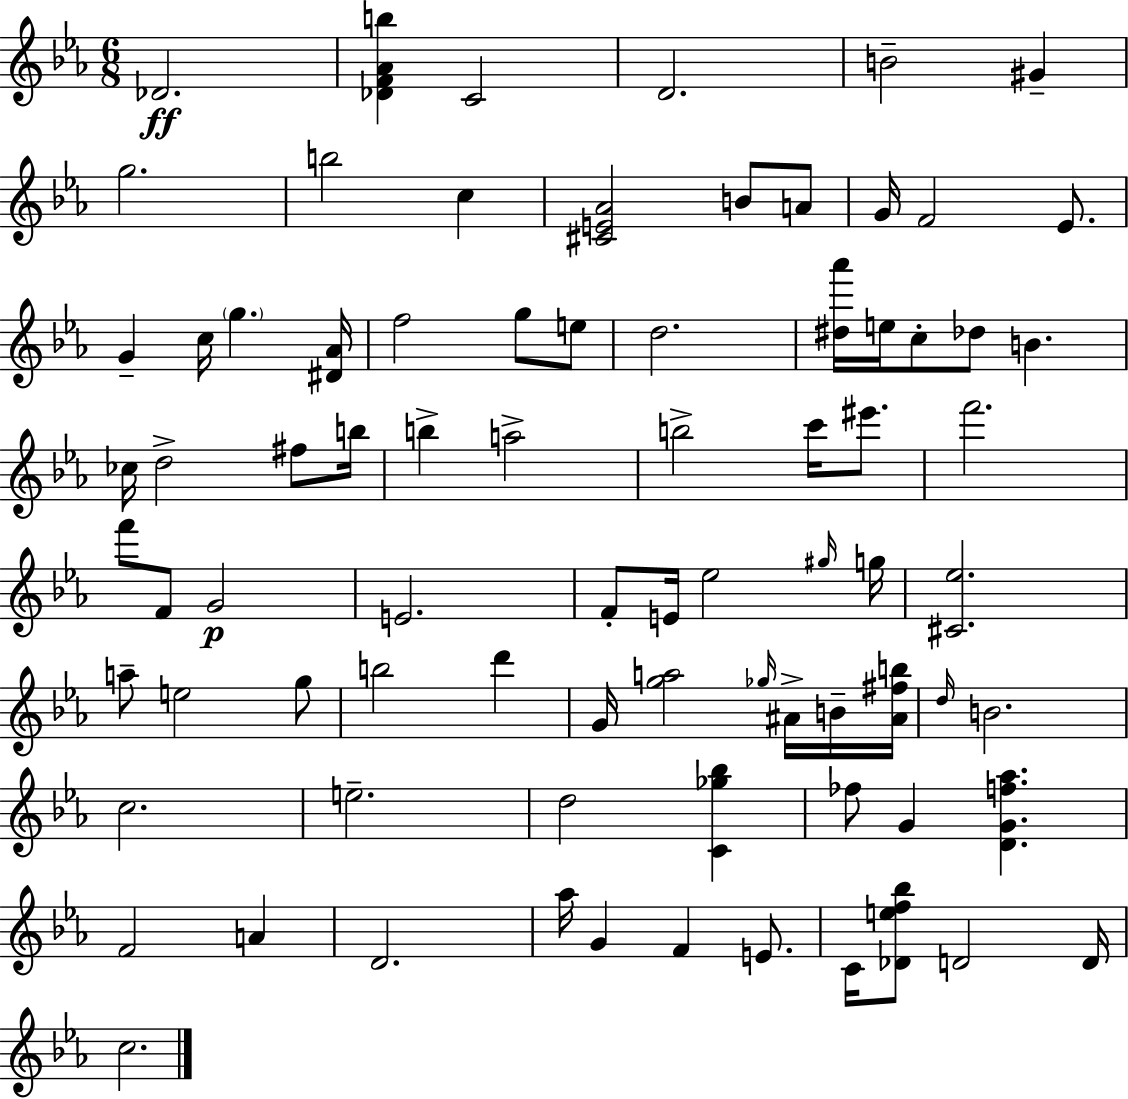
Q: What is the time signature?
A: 6/8